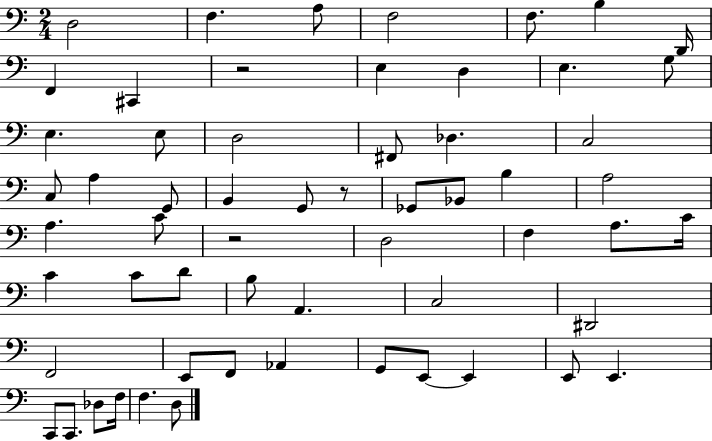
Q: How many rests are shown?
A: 3